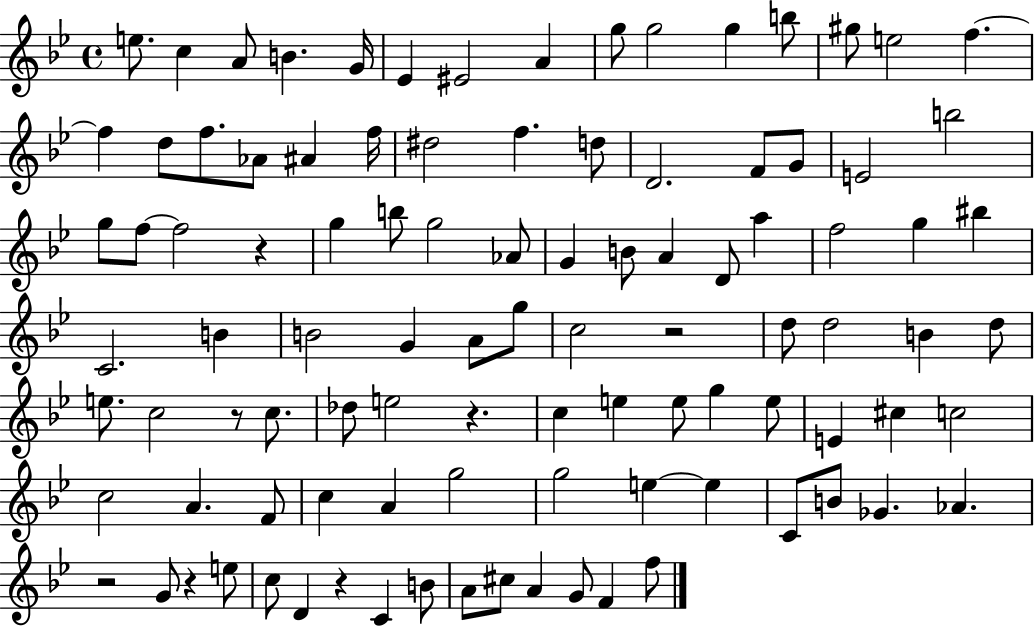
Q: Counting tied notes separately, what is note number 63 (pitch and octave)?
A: E5